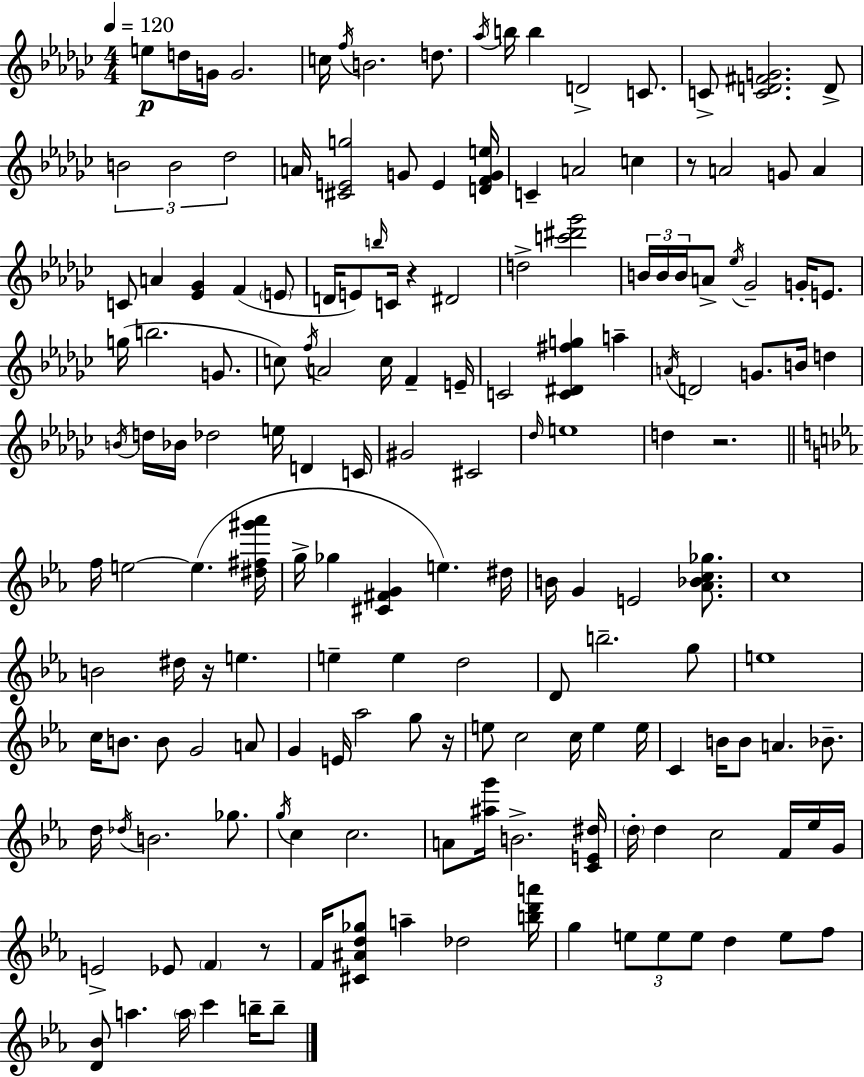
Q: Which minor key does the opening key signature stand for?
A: Eb minor